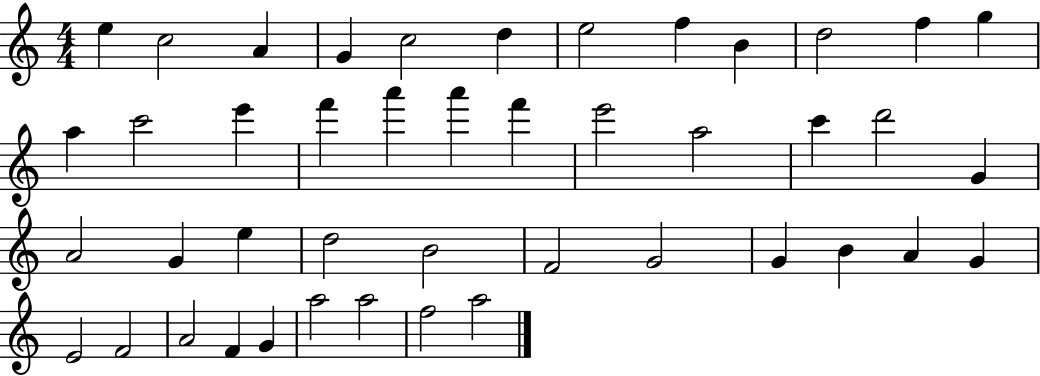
E5/q C5/h A4/q G4/q C5/h D5/q E5/h F5/q B4/q D5/h F5/q G5/q A5/q C6/h E6/q F6/q A6/q A6/q F6/q E6/h A5/h C6/q D6/h G4/q A4/h G4/q E5/q D5/h B4/h F4/h G4/h G4/q B4/q A4/q G4/q E4/h F4/h A4/h F4/q G4/q A5/h A5/h F5/h A5/h